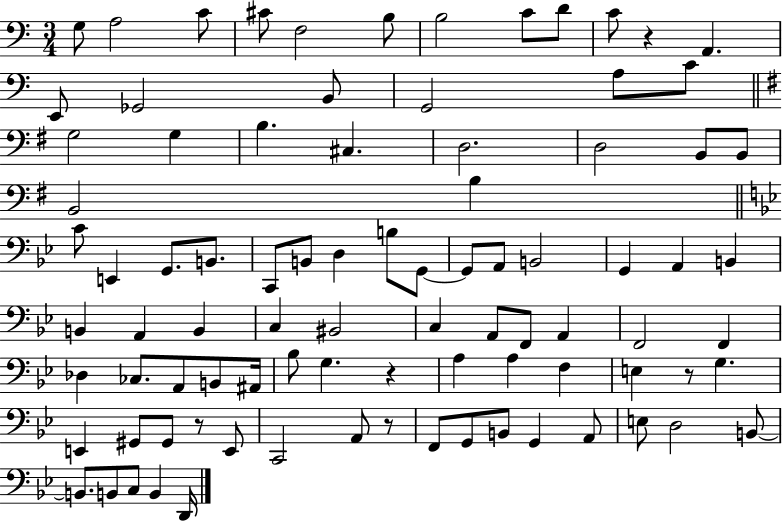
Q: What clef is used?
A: bass